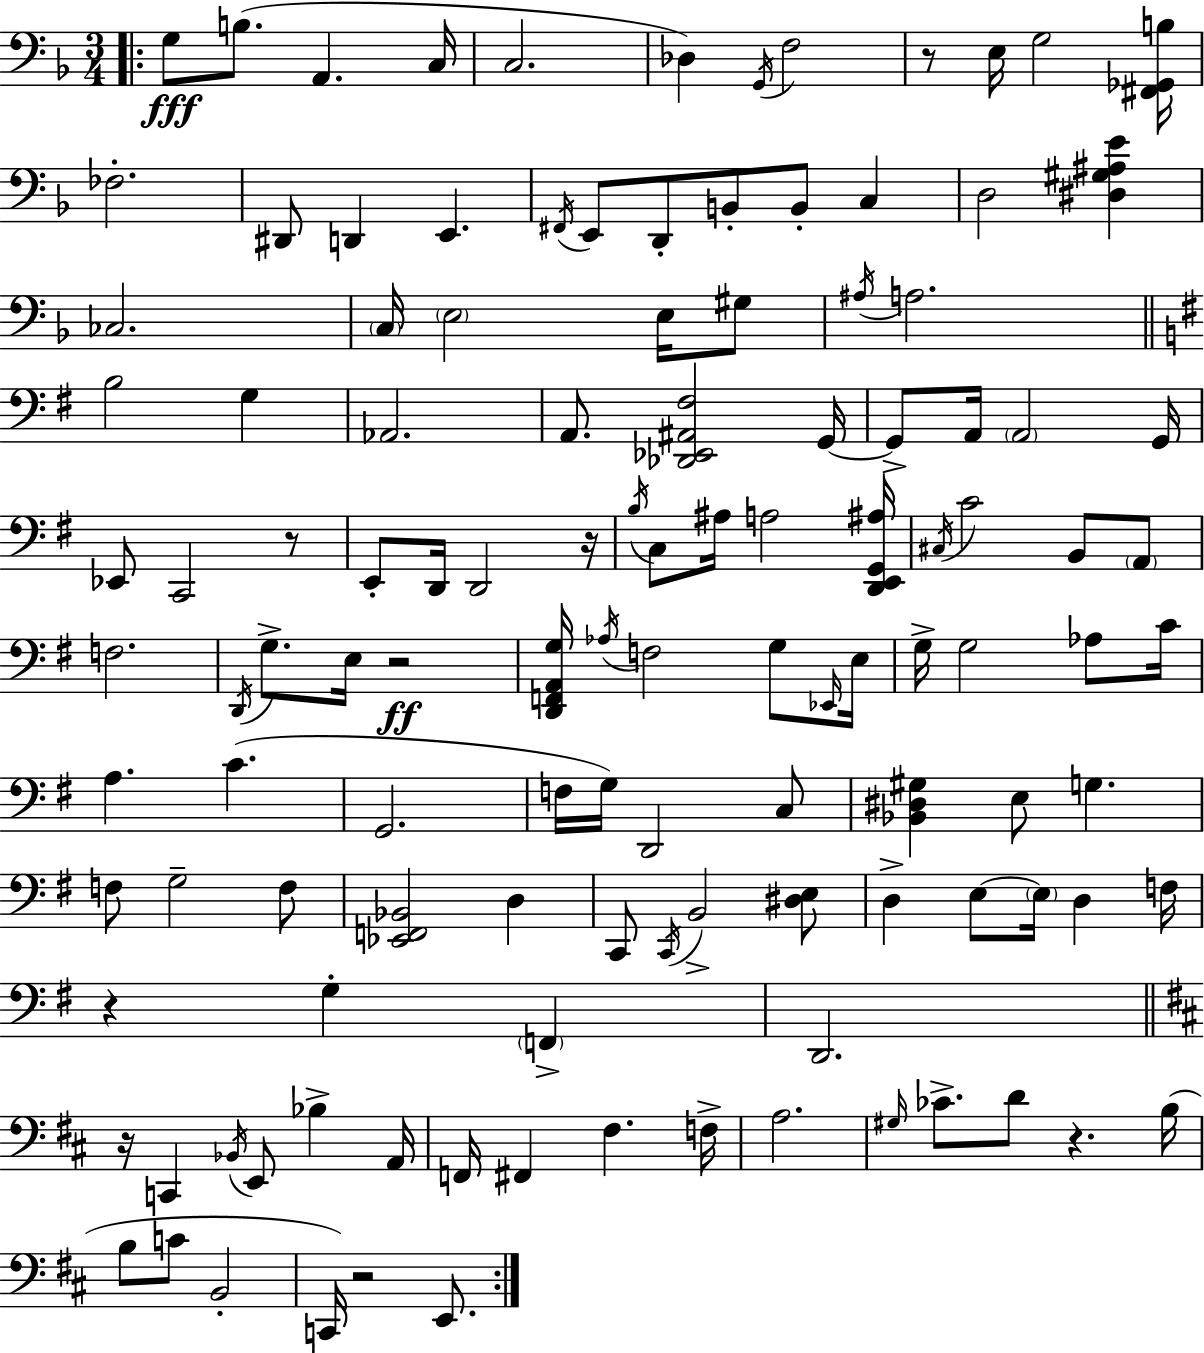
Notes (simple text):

G3/e B3/e. A2/q. C3/s C3/h. Db3/q {G2/s} F3/h R/e E3/s G3/h [F#2,Gb2,B3]/s Fb3/h. D#2/e D2/q E2/q. {F#2/s} E2/e D2/e B2/e B2/e C3/q D3/h [D#3,G#3,A#3,E4]/q Cb3/h. C3/s E3/h E3/s G#3/e {A#3/s} A3/h. B3/h G3/q Ab2/h. A2/e. [Db2,Eb2,A#2,F#3]/h G2/s G2/e A2/s A2/h G2/s Eb2/e C2/h R/e E2/e D2/s D2/h R/s {B3/s} C3/e A#3/s A3/h [D2,E2,G2,A#3]/s {C#3/s} C4/h B2/e A2/e F3/h. {D2/s} G3/e. E3/s R/h [D2,F2,A2,G3]/s {Ab3/s} F3/h G3/e {Eb2/s} E3/s G3/s G3/h Ab3/e C4/s A3/q. C4/q. G2/h. F3/s G3/s D2/h C3/e [Bb2,D#3,G#3]/q E3/e G3/q. F3/e G3/h F3/e [Eb2,F2,Bb2]/h D3/q C2/e {C2/s} B2/h [D#3,E3]/e D3/q E3/e E3/s D3/q F3/s R/q G3/q F2/q D2/h. R/s C2/q {Bb2/s} E2/e Bb3/q A2/s F2/s F#2/q F#3/q. F3/s A3/h. {G#3/s} Cb4/e. D4/e R/q. B3/s B3/e C4/e B2/h C2/s R/h E2/e.